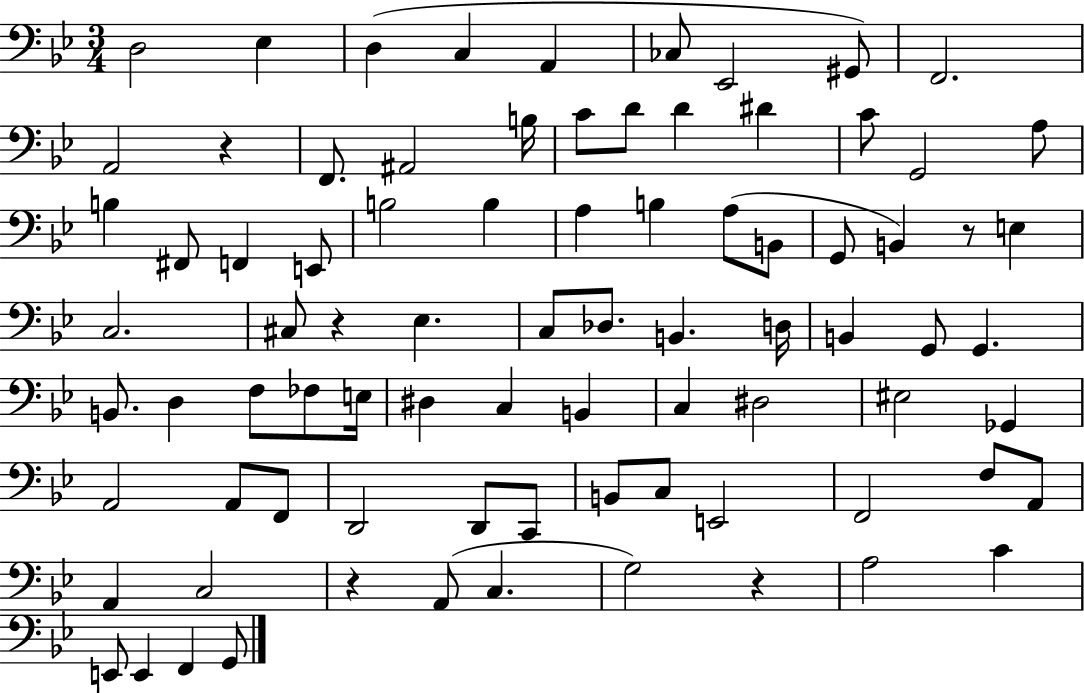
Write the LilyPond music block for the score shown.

{
  \clef bass
  \numericTimeSignature
  \time 3/4
  \key bes \major
  d2 ees4 | d4( c4 a,4 | ces8 ees,2 gis,8) | f,2. | \break a,2 r4 | f,8. ais,2 b16 | c'8 d'8 d'4 dis'4 | c'8 g,2 a8 | \break b4 fis,8 f,4 e,8 | b2 b4 | a4 b4 a8( b,8 | g,8 b,4) r8 e4 | \break c2. | cis8 r4 ees4. | c8 des8. b,4. d16 | b,4 g,8 g,4. | \break b,8. d4 f8 fes8 e16 | dis4 c4 b,4 | c4 dis2 | eis2 ges,4 | \break a,2 a,8 f,8 | d,2 d,8 c,8 | b,8 c8 e,2 | f,2 f8 a,8 | \break a,4 c2 | r4 a,8( c4. | g2) r4 | a2 c'4 | \break e,8 e,4 f,4 g,8 | \bar "|."
}